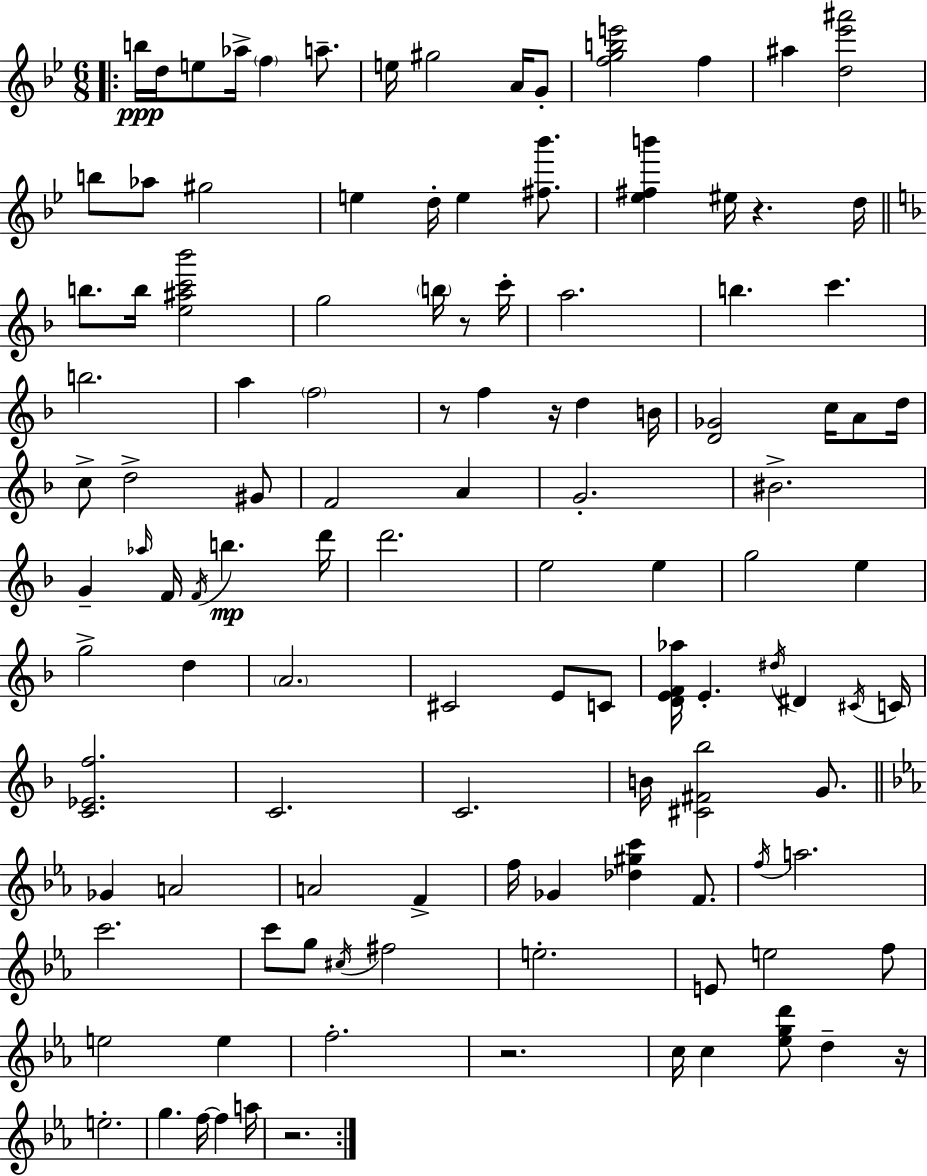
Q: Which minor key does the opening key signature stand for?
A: G minor